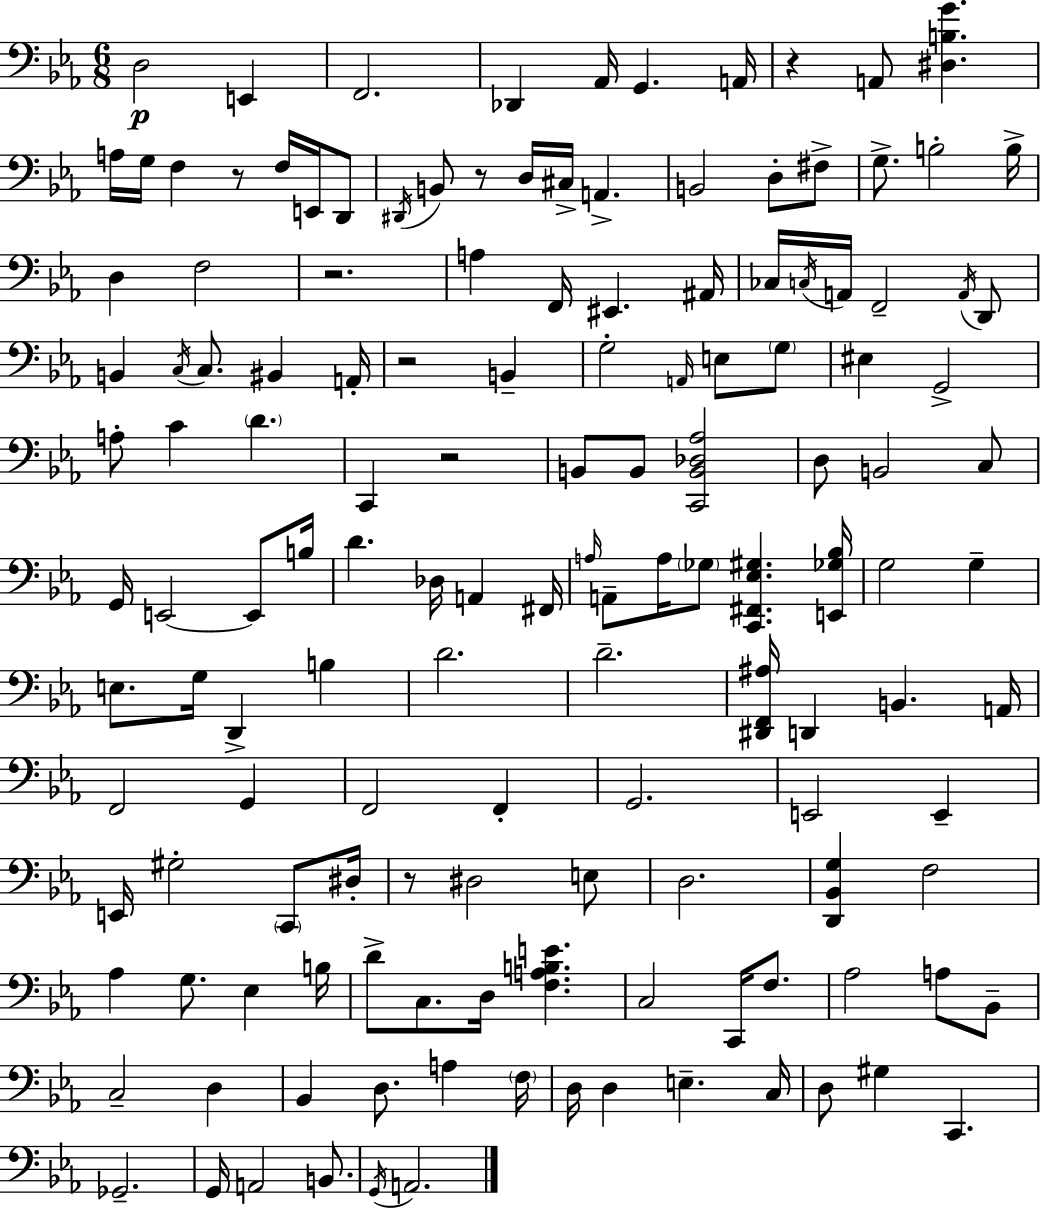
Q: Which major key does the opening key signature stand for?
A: Eb major